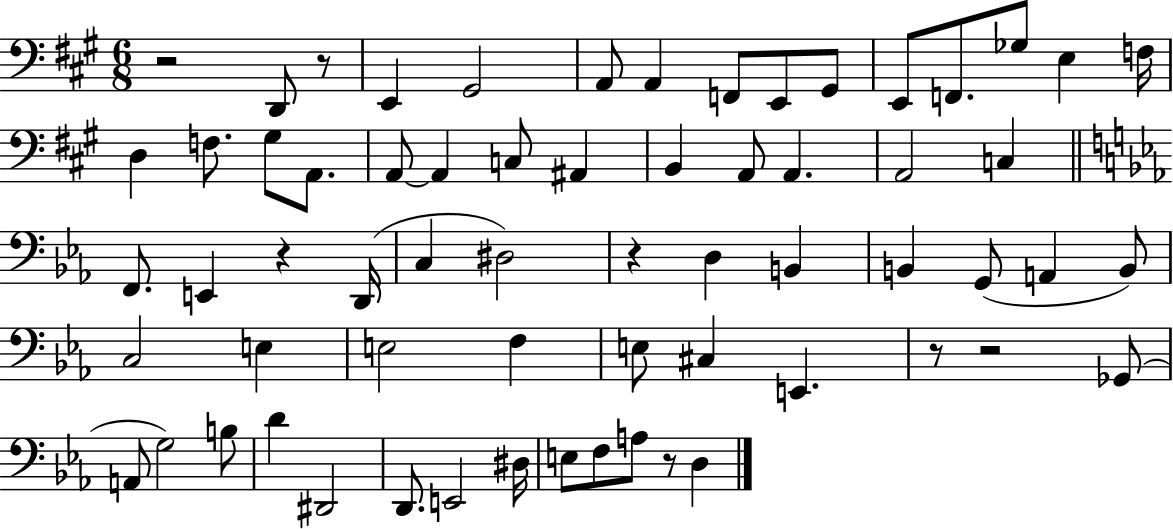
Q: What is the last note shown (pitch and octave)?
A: D3